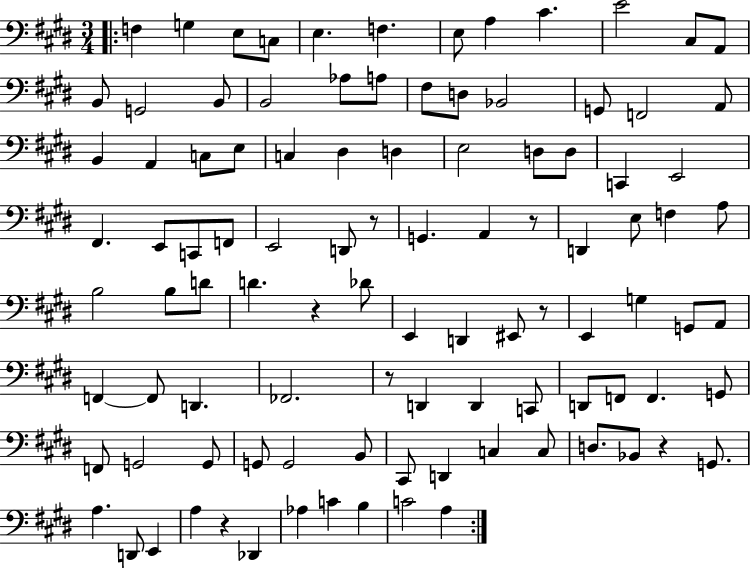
X:1
T:
M:3/4
L:1/8
K:E clef=bass
|: =F,2 =G,2 E, =C, | E,3 =F,3 | E, A,2 C3 | E4 C, A,, |
B,, =G,,4 B,, | B,,4 _A, =A, | F, =D, _B,,4 | =G,, =F,,4 A,, |
B,,2 A,,2 =C, E, | =C,2 D,2 =D,2 | E,4 =D, =D, | =C,,2 E,,4 |
F,,3 E,, =C,, =F,, | E,,4 =D,, z | =G,,3 A,,2 z | =D,,2 E, =F,2 A, |
B,4 B, =D | =D3 z2 _D | E,,2 =D,,2 ^E,, z | E,,2 =G,2 =G,, A,, |
=F,,2- =F,, =D,,3 | _F,,6 | z =D,,2 =D,,2 =C,, | =D,, =F,, =F,,3 =G,, |
=F,, =G,,4 =G,, | =G,, =G,,4 B,, | C,, =D,,2 =C,2 =C, | =D,3/2 _B,, z2 =G,,3/2 |
A,3 =D,, E,,2 | A,2 z2 _D,,2 | _A,2 =C2 B,2 | =C4 A,2 :|